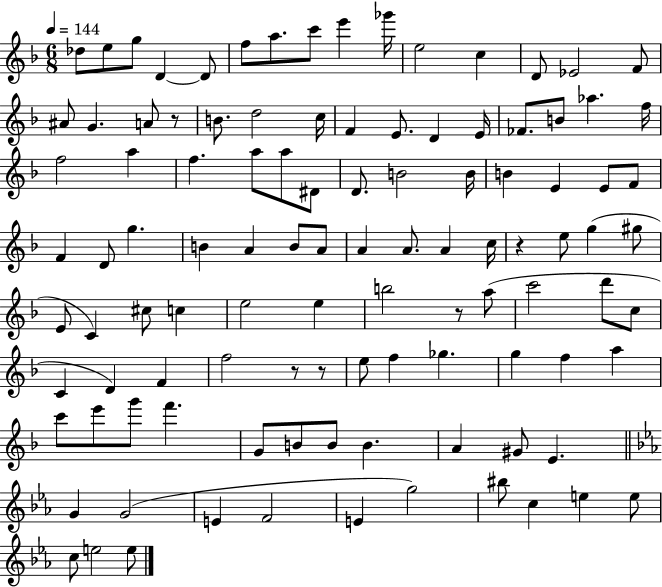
X:1
T:
M:6/8
L:1/8
Q:1/4=144
K:F
_d e g =D2- =D | f a3/2 c' e'2 _g'/2 | e4 c2 | D _E4 F |
^A G3 =A z | =B3/2 d4 c/2 | F2 E3/2 D2 E/2 | _F3/2 =B _a3 =f/2 |
f4 a2 | f3 a a ^D | D3/2 =B4 =B/2 | =B2 E2 E F |
F2 D g3 | =B2 A2 =B A | A2 A3/2 A2 c/2 | z2 e (g2 ^g |
E C2) ^c =c2 | e4 e2 | =b4 z (a | c'4 d' c |
C2 D2) F2 | f4 z z | e f2 _g3 | g2 f2 a2 |
c' e' g' f'3 | G =B =B =B3 | A2 ^G E3 ||
K:Cm
G2 (G4 | =E2 F4 | =E2 g4) | ^b c2 =e2 =e |
c =e4 =e |]